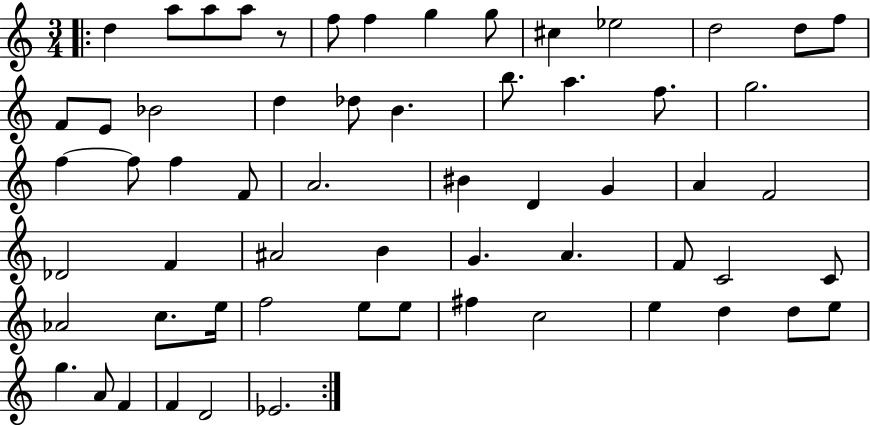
X:1
T:
M:3/4
L:1/8
K:C
|: d2 a a a z | f f2 g2 g | ^c2 _e4 | d4 d f |
F E _B4 | d2 _d B3 | b3/2 a3 f3/2 | g6 |
f2- f f2 F | A6 | ^B2 D2 G2 | A2 F4 |
_D4 F2 | ^A4 B2 | G3 A3 | F C4 C |
_A4 c3/2 e/2 | f4 e e | ^f2 c4 | e2 d2 d e |
g3 A F2 | F2 D4 | _E6 :|